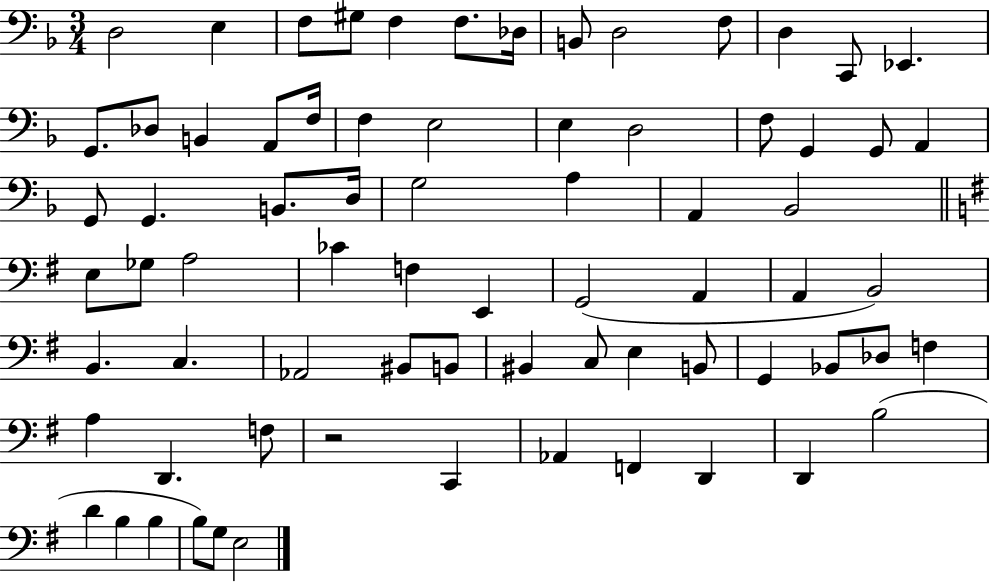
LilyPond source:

{
  \clef bass
  \numericTimeSignature
  \time 3/4
  \key f \major
  d2 e4 | f8 gis8 f4 f8. des16 | b,8 d2 f8 | d4 c,8 ees,4. | \break g,8. des8 b,4 a,8 f16 | f4 e2 | e4 d2 | f8 g,4 g,8 a,4 | \break g,8 g,4. b,8. d16 | g2 a4 | a,4 bes,2 | \bar "||" \break \key e \minor e8 ges8 a2 | ces'4 f4 e,4 | g,2( a,4 | a,4 b,2) | \break b,4. c4. | aes,2 bis,8 b,8 | bis,4 c8 e4 b,8 | g,4 bes,8 des8 f4 | \break a4 d,4. f8 | r2 c,4 | aes,4 f,4 d,4 | d,4 b2( | \break d'4 b4 b4 | b8) g8 e2 | \bar "|."
}